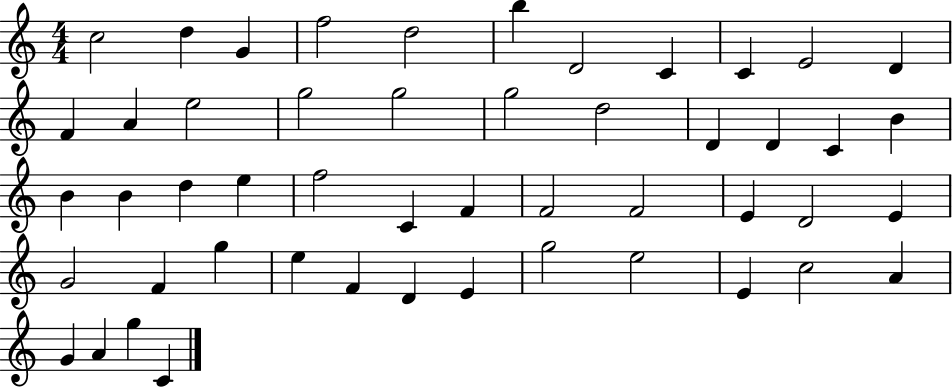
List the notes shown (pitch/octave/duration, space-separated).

C5/h D5/q G4/q F5/h D5/h B5/q D4/h C4/q C4/q E4/h D4/q F4/q A4/q E5/h G5/h G5/h G5/h D5/h D4/q D4/q C4/q B4/q B4/q B4/q D5/q E5/q F5/h C4/q F4/q F4/h F4/h E4/q D4/h E4/q G4/h F4/q G5/q E5/q F4/q D4/q E4/q G5/h E5/h E4/q C5/h A4/q G4/q A4/q G5/q C4/q